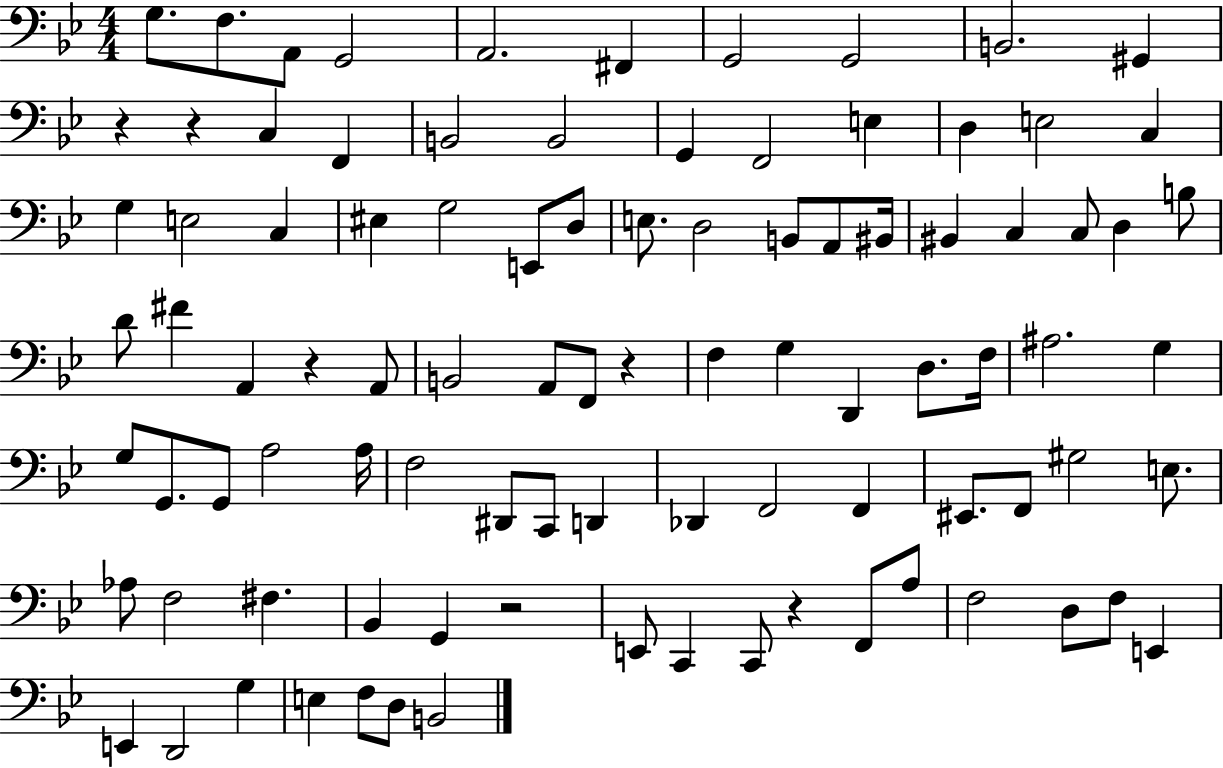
G3/e. F3/e. A2/e G2/h A2/h. F#2/q G2/h G2/h B2/h. G#2/q R/q R/q C3/q F2/q B2/h B2/h G2/q F2/h E3/q D3/q E3/h C3/q G3/q E3/h C3/q E#3/q G3/h E2/e D3/e E3/e. D3/h B2/e A2/e B#2/s B#2/q C3/q C3/e D3/q B3/e D4/e F#4/q A2/q R/q A2/e B2/h A2/e F2/e R/q F3/q G3/q D2/q D3/e. F3/s A#3/h. G3/q G3/e G2/e. G2/e A3/h A3/s F3/h D#2/e C2/e D2/q Db2/q F2/h F2/q E#2/e. F2/e G#3/h E3/e. Ab3/e F3/h F#3/q. Bb2/q G2/q R/h E2/e C2/q C2/e R/q F2/e A3/e F3/h D3/e F3/e E2/q E2/q D2/h G3/q E3/q F3/e D3/e B2/h